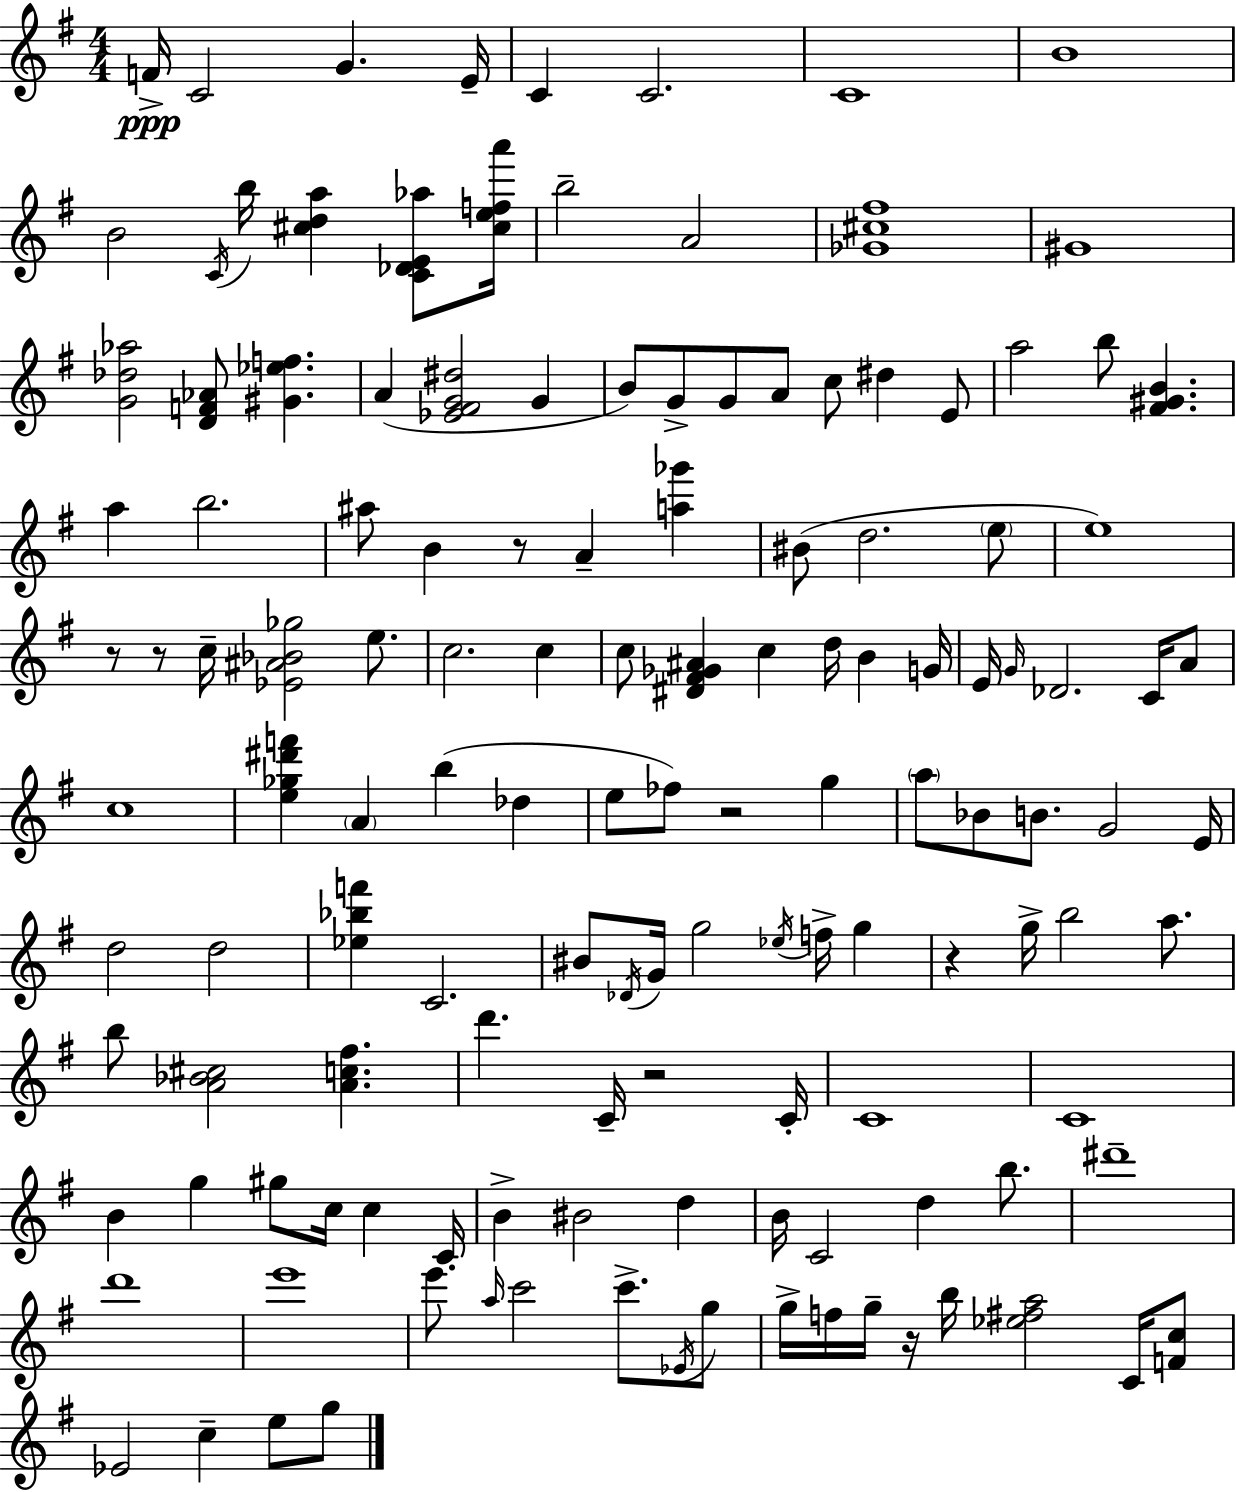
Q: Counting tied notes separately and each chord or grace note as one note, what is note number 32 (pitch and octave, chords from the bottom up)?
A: A5